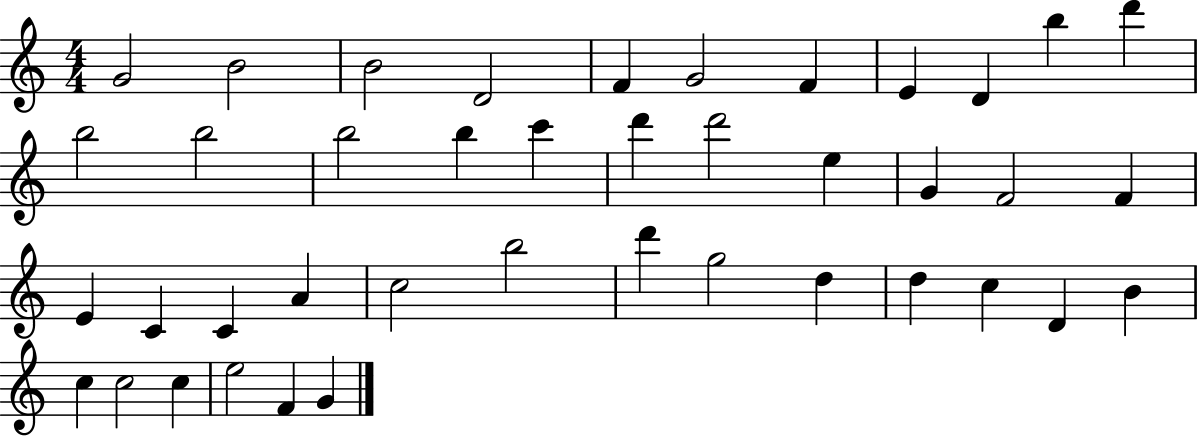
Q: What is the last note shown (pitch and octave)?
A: G4